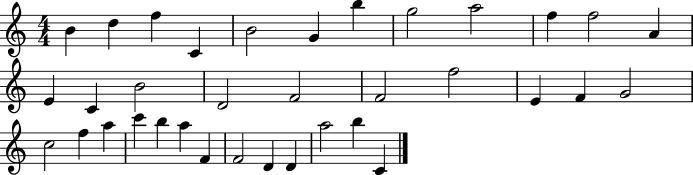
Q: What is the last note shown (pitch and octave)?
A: C4